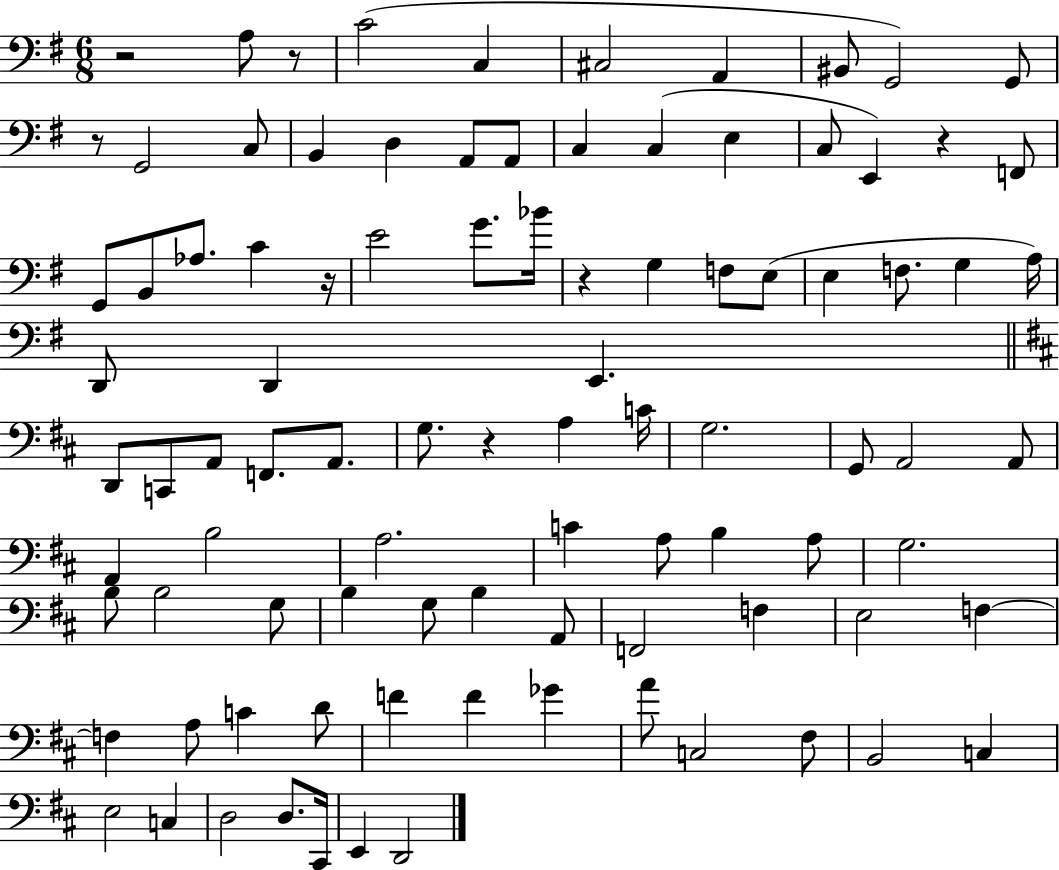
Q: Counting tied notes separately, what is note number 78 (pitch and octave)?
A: F#3